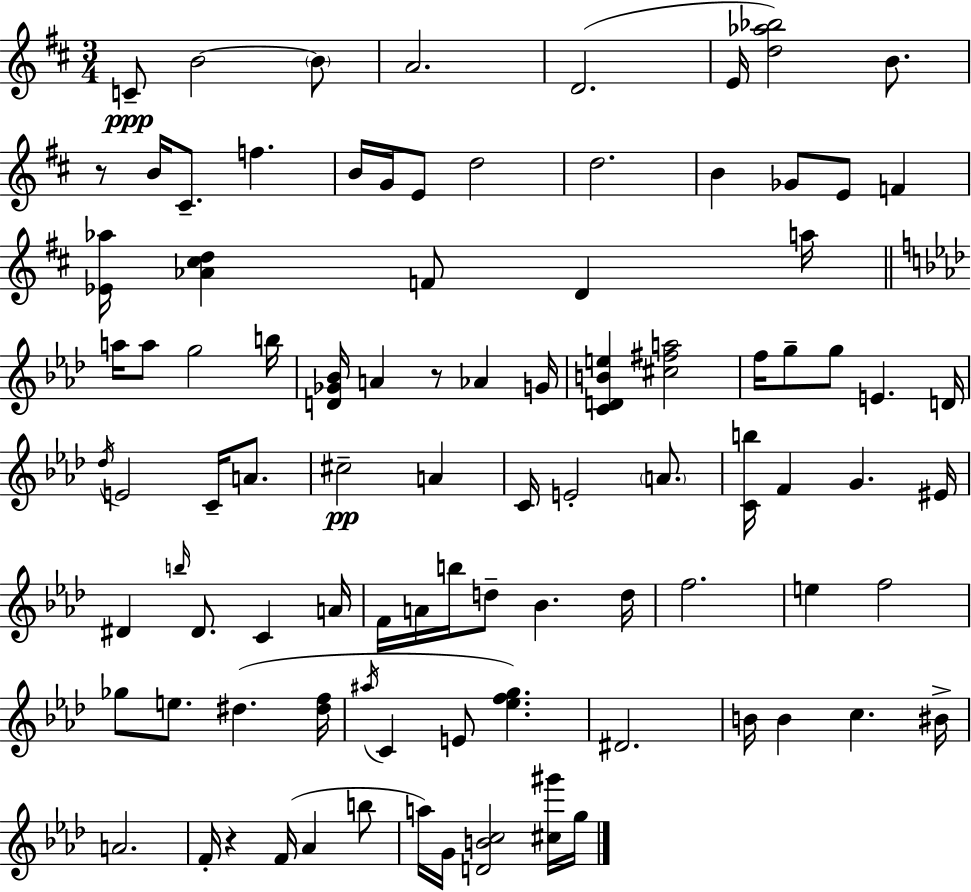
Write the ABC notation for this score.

X:1
T:
M:3/4
L:1/8
K:D
!ppp!!tenuto!=C B4- B | A6 | (D6 | E/2 [d_a_b]4) =B3/2 |
z B/2 !tenuto!C3/2 =f3 | B/2 G/2 E d4 | d6 | B2 _G E =F2 |
[_E_a]/2 [_Acd]2 =F D2 =a/2 ||
K:Ab
=a/2 =a g4 =b/2 | [=D_GB]/2 =A2 z _A2 =G/2 | [C=D=B=e]2 [^c^f=a]4 | f/2 !tenuto!g g =E3 =D/2 |
{/d/2} =E4 !tenuto!C/2 =A3/2 | !pp!!tenuto!^c4 =A2 | C/2 .=E4 =A3/2 | [C=b]/2 F2 G3 ^E/2 |
^D2 {=b/2} ^D3/2 C2 =A/2 | F/2 =A/2 =b/2 !tenuto!=d _B3 =d/2 | f6 | =e2 f4 |
_g =e3/2 (^d3 [^df]/2 | {/^a/2} C2 =E [_efg]3) | ^D6 | =B/2 =B2 c3 !accent!^B/2 |
=A6 | .F/2 z2 (F/2 A2 =b | =a/2) G/2 [=D=Bc]4 [^c^g']/2 =g/2 |]